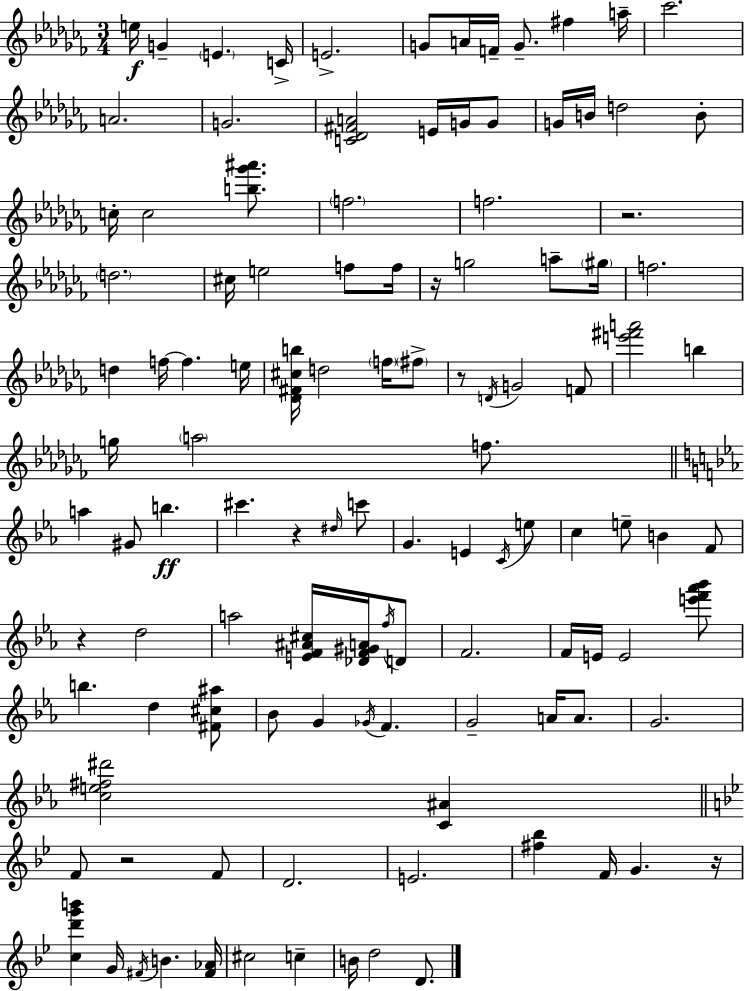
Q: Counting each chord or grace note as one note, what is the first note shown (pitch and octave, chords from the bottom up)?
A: E5